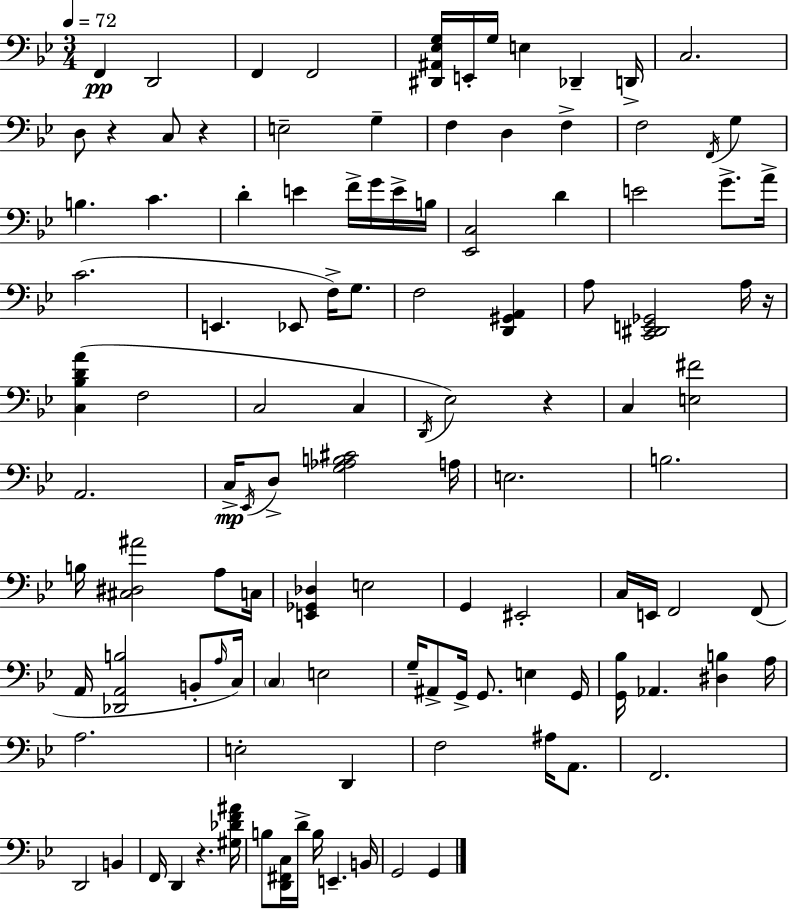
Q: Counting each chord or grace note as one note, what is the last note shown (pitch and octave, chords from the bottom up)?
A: G2